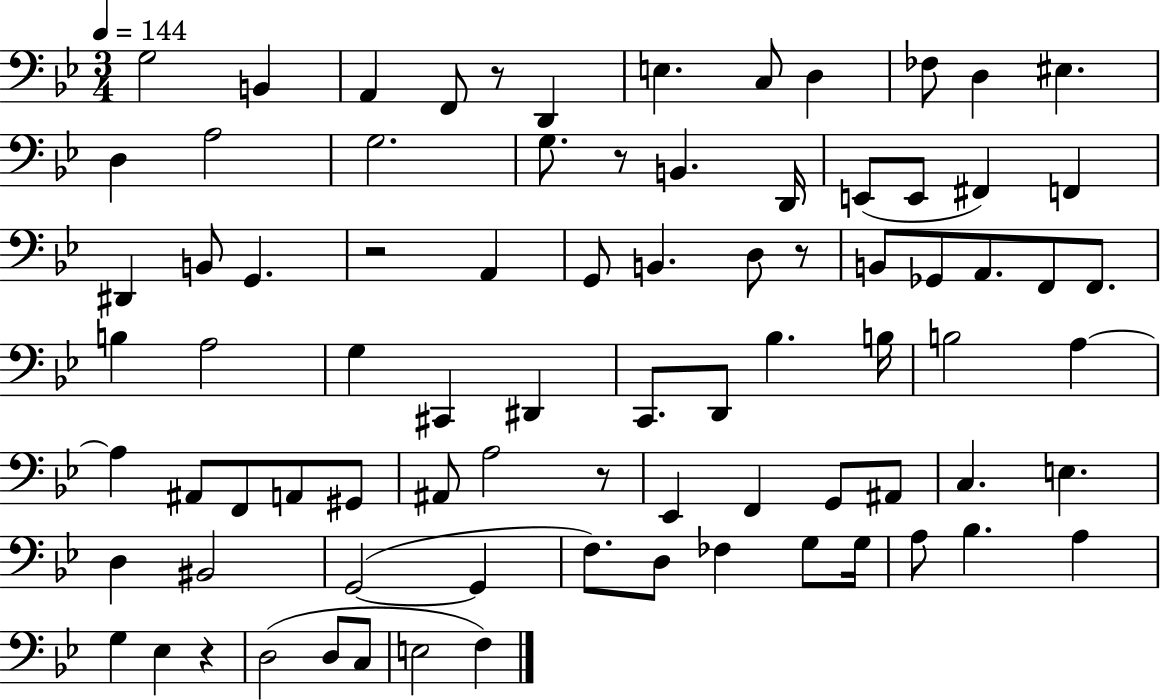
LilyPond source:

{
  \clef bass
  \numericTimeSignature
  \time 3/4
  \key bes \major
  \tempo 4 = 144
  g2 b,4 | a,4 f,8 r8 d,4 | e4. c8 d4 | fes8 d4 eis4. | \break d4 a2 | g2. | g8. r8 b,4. d,16 | e,8( e,8 fis,4) f,4 | \break dis,4 b,8 g,4. | r2 a,4 | g,8 b,4. d8 r8 | b,8 ges,8 a,8. f,8 f,8. | \break b4 a2 | g4 cis,4 dis,4 | c,8. d,8 bes4. b16 | b2 a4~ | \break a4 ais,8 f,8 a,8 gis,8 | ais,8 a2 r8 | ees,4 f,4 g,8 ais,8 | c4. e4. | \break d4 bis,2 | g,2~( g,4 | f8.) d8 fes4 g8 g16 | a8 bes4. a4 | \break g4 ees4 r4 | d2( d8 c8 | e2 f4) | \bar "|."
}